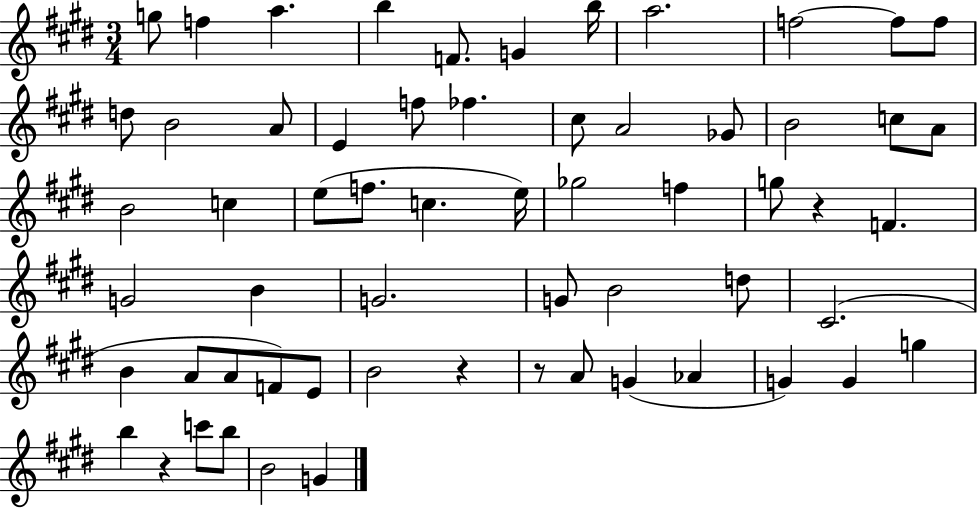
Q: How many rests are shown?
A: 4